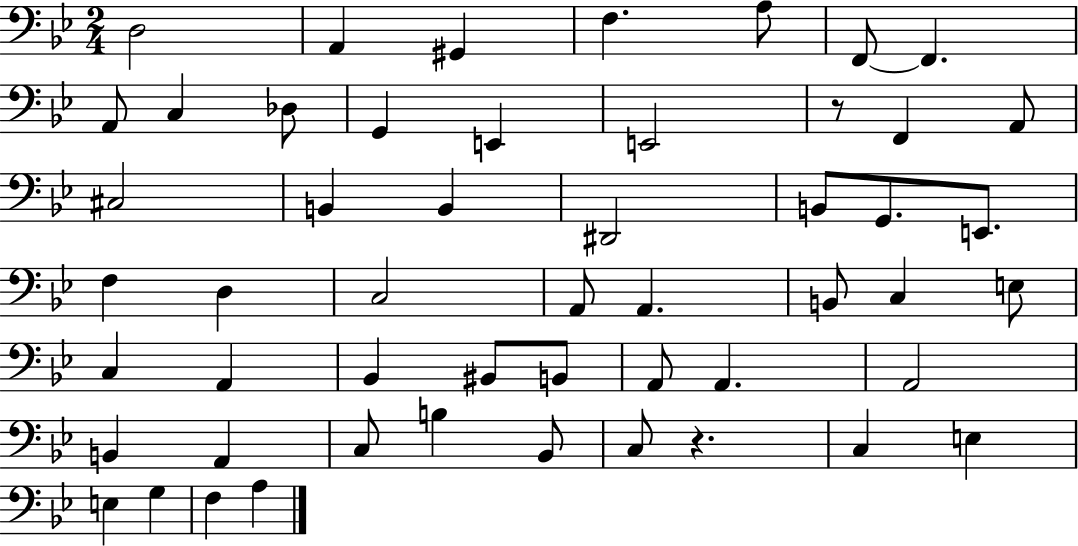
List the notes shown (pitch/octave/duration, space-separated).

D3/h A2/q G#2/q F3/q. A3/e F2/e F2/q. A2/e C3/q Db3/e G2/q E2/q E2/h R/e F2/q A2/e C#3/h B2/q B2/q D#2/h B2/e G2/e. E2/e. F3/q D3/q C3/h A2/e A2/q. B2/e C3/q E3/e C3/q A2/q Bb2/q B#2/e B2/e A2/e A2/q. A2/h B2/q A2/q C3/e B3/q Bb2/e C3/e R/q. C3/q E3/q E3/q G3/q F3/q A3/q